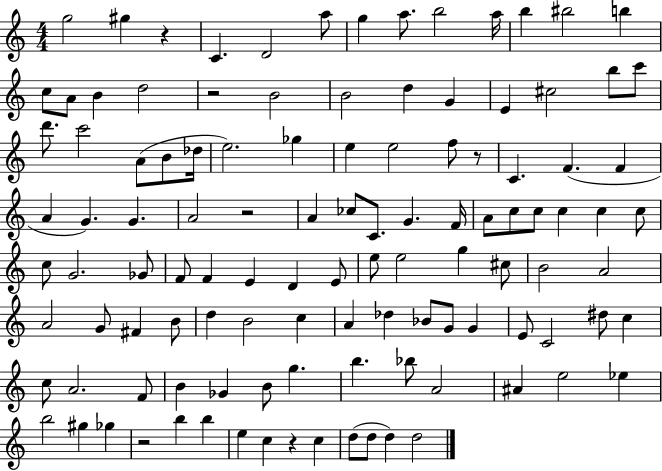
{
  \clef treble
  \numericTimeSignature
  \time 4/4
  \key c \major
  g''2 gis''4 r4 | c'4. d'2 a''8 | g''4 a''8. b''2 a''16 | b''4 bis''2 b''4 | \break c''8 a'8 b'4 d''2 | r2 b'2 | b'2 d''4 g'4 | e'4 cis''2 b''8 c'''8 | \break d'''8. c'''2 a'8( b'8 des''16 | e''2.) ges''4 | e''4 e''2 f''8 r8 | c'4. f'4.( f'4 | \break a'4 g'4.) g'4. | a'2 r2 | a'4 ces''8 c'8. g'4. f'16 | a'8 c''8 c''8 c''4 c''4 c''8 | \break c''8 g'2. ges'8 | f'8 f'4 e'4 d'4 e'8 | e''8 e''2 g''4 cis''8 | b'2 a'2 | \break a'2 g'8 fis'4 b'8 | d''4 b'2 c''4 | a'4 des''4 bes'8 g'8 g'4 | e'8 c'2 dis''8 c''4 | \break c''8 a'2. f'8 | b'4 ges'4 b'8 g''4. | b''4. bes''8 a'2 | ais'4 e''2 ees''4 | \break b''2 gis''4 ges''4 | r2 b''4 b''4 | e''4 c''4 r4 c''4 | d''8( d''8 d''4) d''2 | \break \bar "|."
}